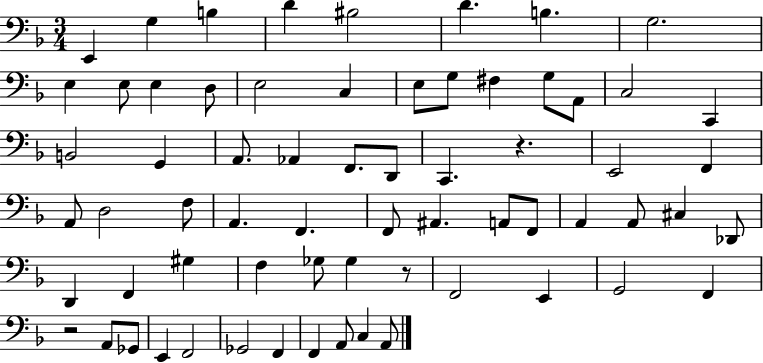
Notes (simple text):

E2/q G3/q B3/q D4/q B#3/h D4/q. B3/q. G3/h. E3/q E3/e E3/q D3/e E3/h C3/q E3/e G3/e F#3/q G3/e A2/e C3/h C2/q B2/h G2/q A2/e. Ab2/q F2/e. D2/e C2/q. R/q. E2/h F2/q A2/e D3/h F3/e A2/q. F2/q. F2/e A#2/q. A2/e F2/e A2/q A2/e C#3/q Db2/e D2/q F2/q G#3/q F3/q Gb3/e Gb3/q R/e F2/h E2/q G2/h F2/q R/h A2/e Gb2/e E2/q F2/h Gb2/h F2/q F2/q A2/e C3/q A2/e